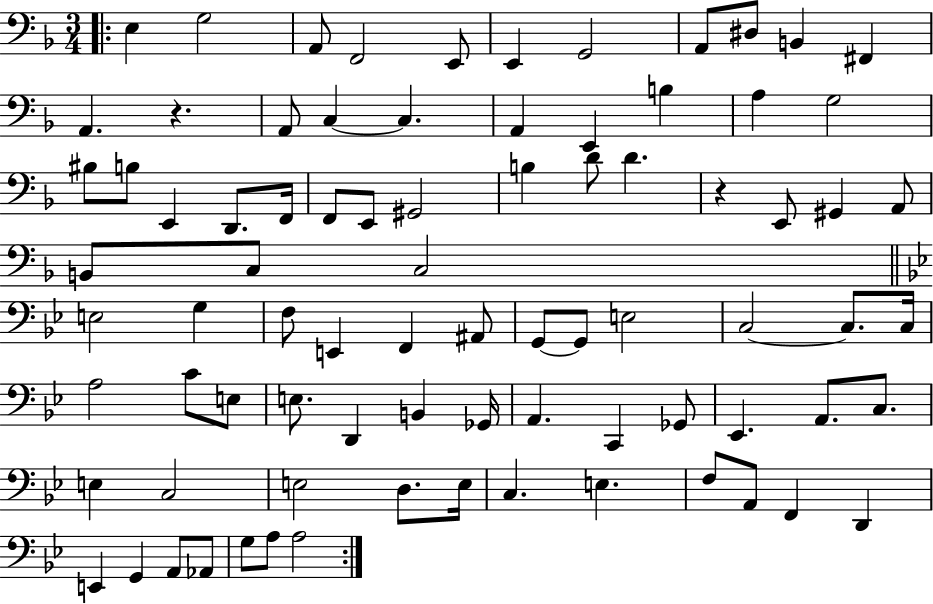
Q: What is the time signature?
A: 3/4